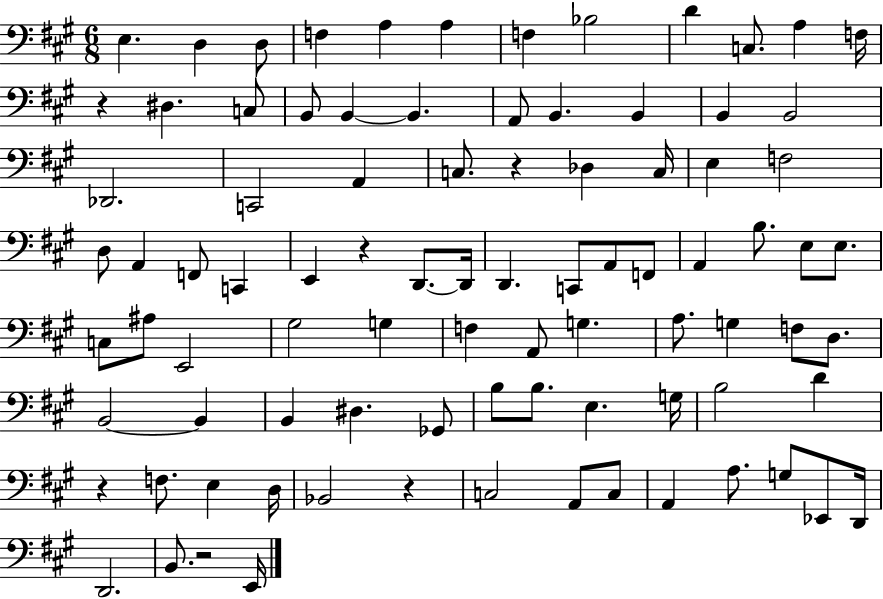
X:1
T:
M:6/8
L:1/8
K:A clef=bass
E,3 D,2 D, | =F,2 A,2 A,2 | =F,2 _B,4 | D2 =C,3/2 A,2 =F,/2 |
z2 ^D,3 =C, | B,, B,,2- B,,3 | A,, B,,3 B,,2 | B,,2 B,,4 |
_D,,6 | =C,,4 A,,2 | =C,3/2 z2 _D,2 =C,/2 | E,2 =F,4 |
D, A,,2 =F,, =C,,2 | E,,2 z2 D,,3/2- D,,/2 | D,,3 =C,, A,, =F,, | A,,2 B,3/2 E, E,3/2 |
=C, ^A, E,,4 | G,4 =G,2 | =F,2 A,, =G,3 | A,3/2 =G,2 =F, D,3/2 |
B,,4- B,,2 | B,,2 ^D,3 _G,, | B, B,3/2 E,3 =G,/2 | B,4 D2 |
z2 =F,3/2 E,2 D,/2 | _B,,4 z2 | =C,4 A,, =C, | A,,2 A,3/2 =G, _E,, D,,/2 |
D,,6 | B,,3/2 z4 E,,/2 |]